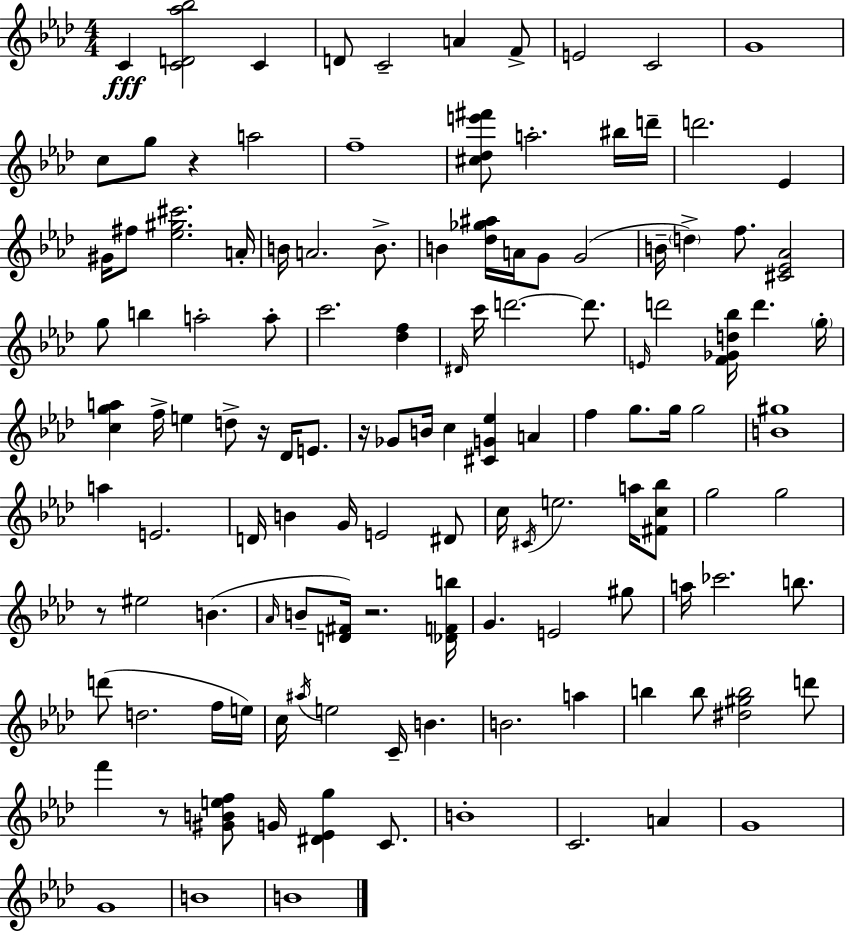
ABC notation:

X:1
T:
M:4/4
L:1/8
K:Fm
!fff!C2 [C=Dab]4 C2 | =D !tenuto!C4 =A2 !accent!F | =E4 C4 | G8 |
c g z2 =a4 | !tenuto!f8 | [^cd=e'^f'] .=a6 ^b/2 !tenuto!=d'/2 | =d'6 E2 |
^G/2 ^f [e^g^c']6 .=A/2 | =B/2 =A6 !accent!=B3/2 | =B2 [d_g^a]/2 =A/2 =G (=G4 | !tenuto!=B/2 !accent!=d2) f3/2 [^CEA]4 |
g =b2 .=a4 .=a | c'6 [df]2 | {^D/2} c'/2 =d'6- =d'3/2 | {=E/2} =d'4 [F_G=db]/2 =d'3 .=g/2 |
[cg=a]2 !accent!f/2 =e2 !accent!=d z/2 _D/2 =E3/2 | z/2 _G =B/2 c2 [^C=Ge]2 =A2 | f2 g3/2 g/2 g4 | [=B^g]8 |
=a2 =E6 | =D/2 =B2 G/2 =E4 ^D | c/2 {/^C/2} =e6 =a/2 [^F=cb] | g4 g4 |
z ^e4 (=B3 | {A/2} !tenuto!=B [=D^F]/2) z6 [_D=F=b]/2 | G3 =E4 ^g | =a/2 _c'6 =b3/2 |
(=d' =d6 f/2 =e/2) | c/2 {/^a/2} =e4 !tenuto!C/2 =B3 | =B6 =a2 | =b2 =b [^d^g=b]4 =d' |
f'2 z [^G=B=ef] =G/2 [^D_E=g]2 C3/2 | .=B8 | C6 =A2 | G8 |
G8 | =B8 | =B8 |]